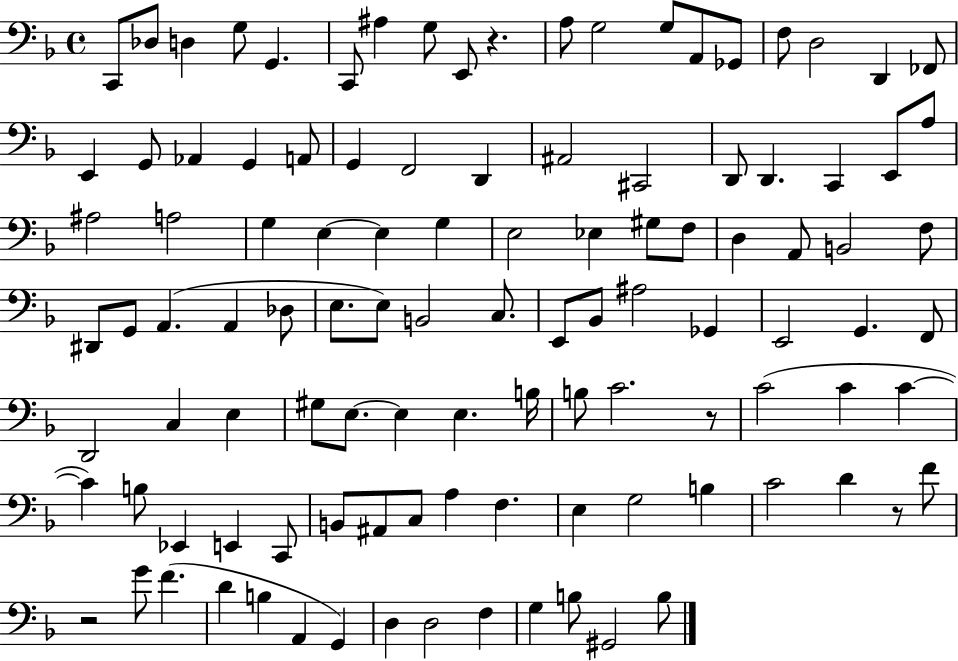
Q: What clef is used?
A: bass